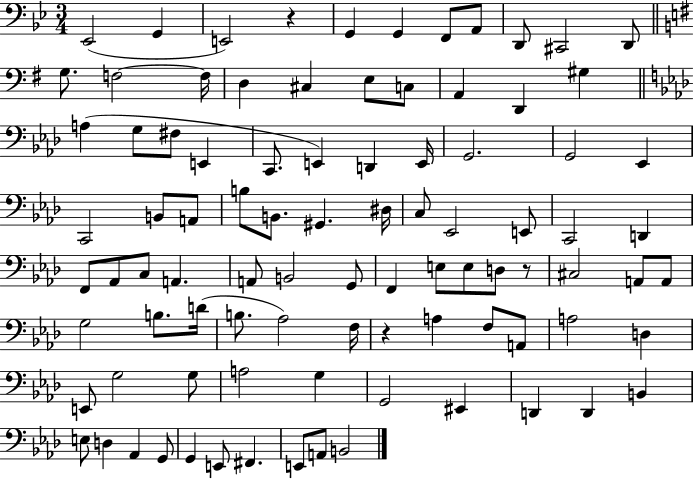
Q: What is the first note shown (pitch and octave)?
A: Eb2